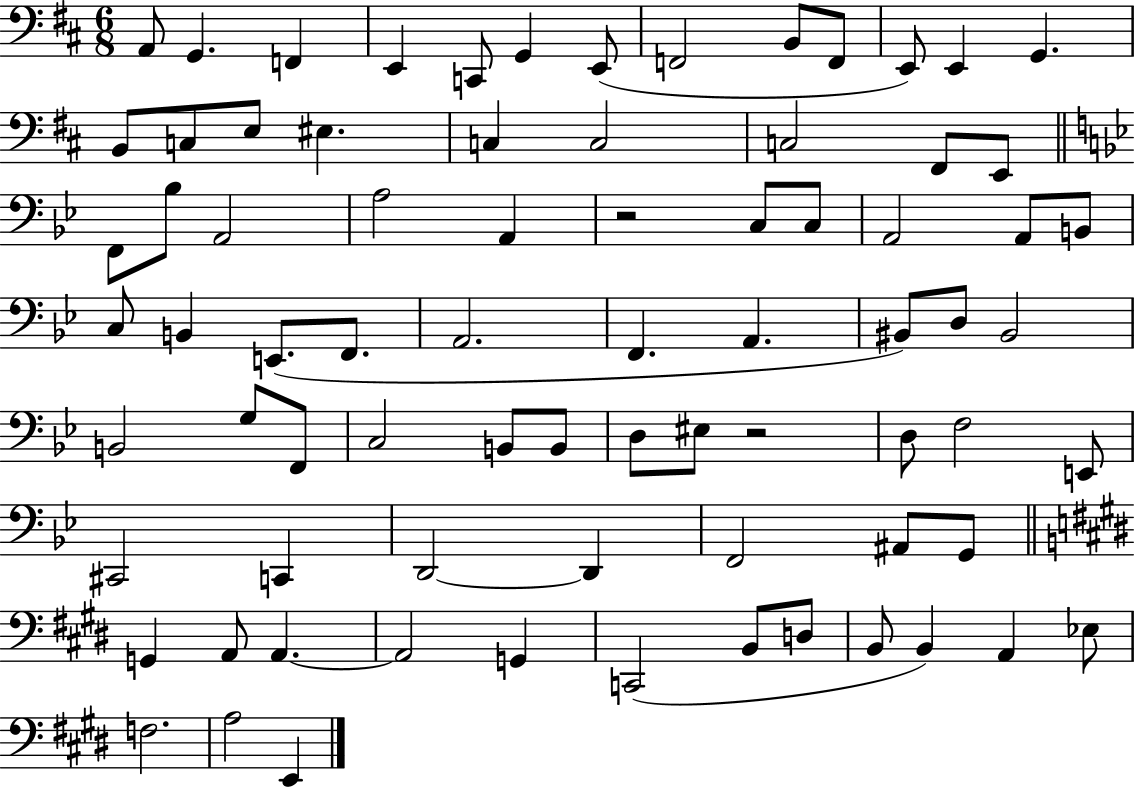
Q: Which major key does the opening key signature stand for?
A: D major